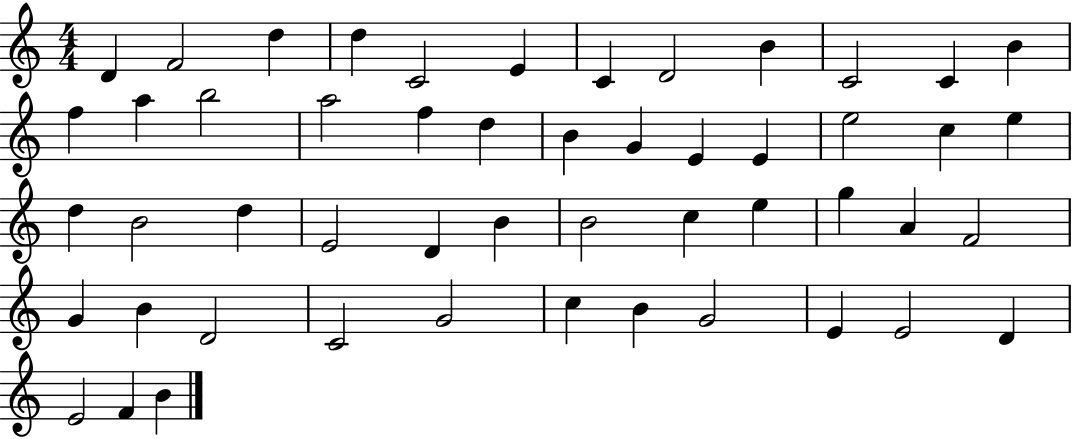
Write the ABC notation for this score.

X:1
T:
M:4/4
L:1/8
K:C
D2 F4 d2 | d2 C4 E2 | C2 D4 B2 | C4 C2 B2 |
f2 a2 b4 | a4 f2 d2 | B2 G2 E2 E2 | e4 c2 e2 |
d2 B4 d2 | E4 D2 B2 | B4 c2 e2 | g2 A2 F4 |
G2 B2 D4 | C4 G4 | c2 B2 G4 | E2 E4 D2 |
E4 F2 B2 |]